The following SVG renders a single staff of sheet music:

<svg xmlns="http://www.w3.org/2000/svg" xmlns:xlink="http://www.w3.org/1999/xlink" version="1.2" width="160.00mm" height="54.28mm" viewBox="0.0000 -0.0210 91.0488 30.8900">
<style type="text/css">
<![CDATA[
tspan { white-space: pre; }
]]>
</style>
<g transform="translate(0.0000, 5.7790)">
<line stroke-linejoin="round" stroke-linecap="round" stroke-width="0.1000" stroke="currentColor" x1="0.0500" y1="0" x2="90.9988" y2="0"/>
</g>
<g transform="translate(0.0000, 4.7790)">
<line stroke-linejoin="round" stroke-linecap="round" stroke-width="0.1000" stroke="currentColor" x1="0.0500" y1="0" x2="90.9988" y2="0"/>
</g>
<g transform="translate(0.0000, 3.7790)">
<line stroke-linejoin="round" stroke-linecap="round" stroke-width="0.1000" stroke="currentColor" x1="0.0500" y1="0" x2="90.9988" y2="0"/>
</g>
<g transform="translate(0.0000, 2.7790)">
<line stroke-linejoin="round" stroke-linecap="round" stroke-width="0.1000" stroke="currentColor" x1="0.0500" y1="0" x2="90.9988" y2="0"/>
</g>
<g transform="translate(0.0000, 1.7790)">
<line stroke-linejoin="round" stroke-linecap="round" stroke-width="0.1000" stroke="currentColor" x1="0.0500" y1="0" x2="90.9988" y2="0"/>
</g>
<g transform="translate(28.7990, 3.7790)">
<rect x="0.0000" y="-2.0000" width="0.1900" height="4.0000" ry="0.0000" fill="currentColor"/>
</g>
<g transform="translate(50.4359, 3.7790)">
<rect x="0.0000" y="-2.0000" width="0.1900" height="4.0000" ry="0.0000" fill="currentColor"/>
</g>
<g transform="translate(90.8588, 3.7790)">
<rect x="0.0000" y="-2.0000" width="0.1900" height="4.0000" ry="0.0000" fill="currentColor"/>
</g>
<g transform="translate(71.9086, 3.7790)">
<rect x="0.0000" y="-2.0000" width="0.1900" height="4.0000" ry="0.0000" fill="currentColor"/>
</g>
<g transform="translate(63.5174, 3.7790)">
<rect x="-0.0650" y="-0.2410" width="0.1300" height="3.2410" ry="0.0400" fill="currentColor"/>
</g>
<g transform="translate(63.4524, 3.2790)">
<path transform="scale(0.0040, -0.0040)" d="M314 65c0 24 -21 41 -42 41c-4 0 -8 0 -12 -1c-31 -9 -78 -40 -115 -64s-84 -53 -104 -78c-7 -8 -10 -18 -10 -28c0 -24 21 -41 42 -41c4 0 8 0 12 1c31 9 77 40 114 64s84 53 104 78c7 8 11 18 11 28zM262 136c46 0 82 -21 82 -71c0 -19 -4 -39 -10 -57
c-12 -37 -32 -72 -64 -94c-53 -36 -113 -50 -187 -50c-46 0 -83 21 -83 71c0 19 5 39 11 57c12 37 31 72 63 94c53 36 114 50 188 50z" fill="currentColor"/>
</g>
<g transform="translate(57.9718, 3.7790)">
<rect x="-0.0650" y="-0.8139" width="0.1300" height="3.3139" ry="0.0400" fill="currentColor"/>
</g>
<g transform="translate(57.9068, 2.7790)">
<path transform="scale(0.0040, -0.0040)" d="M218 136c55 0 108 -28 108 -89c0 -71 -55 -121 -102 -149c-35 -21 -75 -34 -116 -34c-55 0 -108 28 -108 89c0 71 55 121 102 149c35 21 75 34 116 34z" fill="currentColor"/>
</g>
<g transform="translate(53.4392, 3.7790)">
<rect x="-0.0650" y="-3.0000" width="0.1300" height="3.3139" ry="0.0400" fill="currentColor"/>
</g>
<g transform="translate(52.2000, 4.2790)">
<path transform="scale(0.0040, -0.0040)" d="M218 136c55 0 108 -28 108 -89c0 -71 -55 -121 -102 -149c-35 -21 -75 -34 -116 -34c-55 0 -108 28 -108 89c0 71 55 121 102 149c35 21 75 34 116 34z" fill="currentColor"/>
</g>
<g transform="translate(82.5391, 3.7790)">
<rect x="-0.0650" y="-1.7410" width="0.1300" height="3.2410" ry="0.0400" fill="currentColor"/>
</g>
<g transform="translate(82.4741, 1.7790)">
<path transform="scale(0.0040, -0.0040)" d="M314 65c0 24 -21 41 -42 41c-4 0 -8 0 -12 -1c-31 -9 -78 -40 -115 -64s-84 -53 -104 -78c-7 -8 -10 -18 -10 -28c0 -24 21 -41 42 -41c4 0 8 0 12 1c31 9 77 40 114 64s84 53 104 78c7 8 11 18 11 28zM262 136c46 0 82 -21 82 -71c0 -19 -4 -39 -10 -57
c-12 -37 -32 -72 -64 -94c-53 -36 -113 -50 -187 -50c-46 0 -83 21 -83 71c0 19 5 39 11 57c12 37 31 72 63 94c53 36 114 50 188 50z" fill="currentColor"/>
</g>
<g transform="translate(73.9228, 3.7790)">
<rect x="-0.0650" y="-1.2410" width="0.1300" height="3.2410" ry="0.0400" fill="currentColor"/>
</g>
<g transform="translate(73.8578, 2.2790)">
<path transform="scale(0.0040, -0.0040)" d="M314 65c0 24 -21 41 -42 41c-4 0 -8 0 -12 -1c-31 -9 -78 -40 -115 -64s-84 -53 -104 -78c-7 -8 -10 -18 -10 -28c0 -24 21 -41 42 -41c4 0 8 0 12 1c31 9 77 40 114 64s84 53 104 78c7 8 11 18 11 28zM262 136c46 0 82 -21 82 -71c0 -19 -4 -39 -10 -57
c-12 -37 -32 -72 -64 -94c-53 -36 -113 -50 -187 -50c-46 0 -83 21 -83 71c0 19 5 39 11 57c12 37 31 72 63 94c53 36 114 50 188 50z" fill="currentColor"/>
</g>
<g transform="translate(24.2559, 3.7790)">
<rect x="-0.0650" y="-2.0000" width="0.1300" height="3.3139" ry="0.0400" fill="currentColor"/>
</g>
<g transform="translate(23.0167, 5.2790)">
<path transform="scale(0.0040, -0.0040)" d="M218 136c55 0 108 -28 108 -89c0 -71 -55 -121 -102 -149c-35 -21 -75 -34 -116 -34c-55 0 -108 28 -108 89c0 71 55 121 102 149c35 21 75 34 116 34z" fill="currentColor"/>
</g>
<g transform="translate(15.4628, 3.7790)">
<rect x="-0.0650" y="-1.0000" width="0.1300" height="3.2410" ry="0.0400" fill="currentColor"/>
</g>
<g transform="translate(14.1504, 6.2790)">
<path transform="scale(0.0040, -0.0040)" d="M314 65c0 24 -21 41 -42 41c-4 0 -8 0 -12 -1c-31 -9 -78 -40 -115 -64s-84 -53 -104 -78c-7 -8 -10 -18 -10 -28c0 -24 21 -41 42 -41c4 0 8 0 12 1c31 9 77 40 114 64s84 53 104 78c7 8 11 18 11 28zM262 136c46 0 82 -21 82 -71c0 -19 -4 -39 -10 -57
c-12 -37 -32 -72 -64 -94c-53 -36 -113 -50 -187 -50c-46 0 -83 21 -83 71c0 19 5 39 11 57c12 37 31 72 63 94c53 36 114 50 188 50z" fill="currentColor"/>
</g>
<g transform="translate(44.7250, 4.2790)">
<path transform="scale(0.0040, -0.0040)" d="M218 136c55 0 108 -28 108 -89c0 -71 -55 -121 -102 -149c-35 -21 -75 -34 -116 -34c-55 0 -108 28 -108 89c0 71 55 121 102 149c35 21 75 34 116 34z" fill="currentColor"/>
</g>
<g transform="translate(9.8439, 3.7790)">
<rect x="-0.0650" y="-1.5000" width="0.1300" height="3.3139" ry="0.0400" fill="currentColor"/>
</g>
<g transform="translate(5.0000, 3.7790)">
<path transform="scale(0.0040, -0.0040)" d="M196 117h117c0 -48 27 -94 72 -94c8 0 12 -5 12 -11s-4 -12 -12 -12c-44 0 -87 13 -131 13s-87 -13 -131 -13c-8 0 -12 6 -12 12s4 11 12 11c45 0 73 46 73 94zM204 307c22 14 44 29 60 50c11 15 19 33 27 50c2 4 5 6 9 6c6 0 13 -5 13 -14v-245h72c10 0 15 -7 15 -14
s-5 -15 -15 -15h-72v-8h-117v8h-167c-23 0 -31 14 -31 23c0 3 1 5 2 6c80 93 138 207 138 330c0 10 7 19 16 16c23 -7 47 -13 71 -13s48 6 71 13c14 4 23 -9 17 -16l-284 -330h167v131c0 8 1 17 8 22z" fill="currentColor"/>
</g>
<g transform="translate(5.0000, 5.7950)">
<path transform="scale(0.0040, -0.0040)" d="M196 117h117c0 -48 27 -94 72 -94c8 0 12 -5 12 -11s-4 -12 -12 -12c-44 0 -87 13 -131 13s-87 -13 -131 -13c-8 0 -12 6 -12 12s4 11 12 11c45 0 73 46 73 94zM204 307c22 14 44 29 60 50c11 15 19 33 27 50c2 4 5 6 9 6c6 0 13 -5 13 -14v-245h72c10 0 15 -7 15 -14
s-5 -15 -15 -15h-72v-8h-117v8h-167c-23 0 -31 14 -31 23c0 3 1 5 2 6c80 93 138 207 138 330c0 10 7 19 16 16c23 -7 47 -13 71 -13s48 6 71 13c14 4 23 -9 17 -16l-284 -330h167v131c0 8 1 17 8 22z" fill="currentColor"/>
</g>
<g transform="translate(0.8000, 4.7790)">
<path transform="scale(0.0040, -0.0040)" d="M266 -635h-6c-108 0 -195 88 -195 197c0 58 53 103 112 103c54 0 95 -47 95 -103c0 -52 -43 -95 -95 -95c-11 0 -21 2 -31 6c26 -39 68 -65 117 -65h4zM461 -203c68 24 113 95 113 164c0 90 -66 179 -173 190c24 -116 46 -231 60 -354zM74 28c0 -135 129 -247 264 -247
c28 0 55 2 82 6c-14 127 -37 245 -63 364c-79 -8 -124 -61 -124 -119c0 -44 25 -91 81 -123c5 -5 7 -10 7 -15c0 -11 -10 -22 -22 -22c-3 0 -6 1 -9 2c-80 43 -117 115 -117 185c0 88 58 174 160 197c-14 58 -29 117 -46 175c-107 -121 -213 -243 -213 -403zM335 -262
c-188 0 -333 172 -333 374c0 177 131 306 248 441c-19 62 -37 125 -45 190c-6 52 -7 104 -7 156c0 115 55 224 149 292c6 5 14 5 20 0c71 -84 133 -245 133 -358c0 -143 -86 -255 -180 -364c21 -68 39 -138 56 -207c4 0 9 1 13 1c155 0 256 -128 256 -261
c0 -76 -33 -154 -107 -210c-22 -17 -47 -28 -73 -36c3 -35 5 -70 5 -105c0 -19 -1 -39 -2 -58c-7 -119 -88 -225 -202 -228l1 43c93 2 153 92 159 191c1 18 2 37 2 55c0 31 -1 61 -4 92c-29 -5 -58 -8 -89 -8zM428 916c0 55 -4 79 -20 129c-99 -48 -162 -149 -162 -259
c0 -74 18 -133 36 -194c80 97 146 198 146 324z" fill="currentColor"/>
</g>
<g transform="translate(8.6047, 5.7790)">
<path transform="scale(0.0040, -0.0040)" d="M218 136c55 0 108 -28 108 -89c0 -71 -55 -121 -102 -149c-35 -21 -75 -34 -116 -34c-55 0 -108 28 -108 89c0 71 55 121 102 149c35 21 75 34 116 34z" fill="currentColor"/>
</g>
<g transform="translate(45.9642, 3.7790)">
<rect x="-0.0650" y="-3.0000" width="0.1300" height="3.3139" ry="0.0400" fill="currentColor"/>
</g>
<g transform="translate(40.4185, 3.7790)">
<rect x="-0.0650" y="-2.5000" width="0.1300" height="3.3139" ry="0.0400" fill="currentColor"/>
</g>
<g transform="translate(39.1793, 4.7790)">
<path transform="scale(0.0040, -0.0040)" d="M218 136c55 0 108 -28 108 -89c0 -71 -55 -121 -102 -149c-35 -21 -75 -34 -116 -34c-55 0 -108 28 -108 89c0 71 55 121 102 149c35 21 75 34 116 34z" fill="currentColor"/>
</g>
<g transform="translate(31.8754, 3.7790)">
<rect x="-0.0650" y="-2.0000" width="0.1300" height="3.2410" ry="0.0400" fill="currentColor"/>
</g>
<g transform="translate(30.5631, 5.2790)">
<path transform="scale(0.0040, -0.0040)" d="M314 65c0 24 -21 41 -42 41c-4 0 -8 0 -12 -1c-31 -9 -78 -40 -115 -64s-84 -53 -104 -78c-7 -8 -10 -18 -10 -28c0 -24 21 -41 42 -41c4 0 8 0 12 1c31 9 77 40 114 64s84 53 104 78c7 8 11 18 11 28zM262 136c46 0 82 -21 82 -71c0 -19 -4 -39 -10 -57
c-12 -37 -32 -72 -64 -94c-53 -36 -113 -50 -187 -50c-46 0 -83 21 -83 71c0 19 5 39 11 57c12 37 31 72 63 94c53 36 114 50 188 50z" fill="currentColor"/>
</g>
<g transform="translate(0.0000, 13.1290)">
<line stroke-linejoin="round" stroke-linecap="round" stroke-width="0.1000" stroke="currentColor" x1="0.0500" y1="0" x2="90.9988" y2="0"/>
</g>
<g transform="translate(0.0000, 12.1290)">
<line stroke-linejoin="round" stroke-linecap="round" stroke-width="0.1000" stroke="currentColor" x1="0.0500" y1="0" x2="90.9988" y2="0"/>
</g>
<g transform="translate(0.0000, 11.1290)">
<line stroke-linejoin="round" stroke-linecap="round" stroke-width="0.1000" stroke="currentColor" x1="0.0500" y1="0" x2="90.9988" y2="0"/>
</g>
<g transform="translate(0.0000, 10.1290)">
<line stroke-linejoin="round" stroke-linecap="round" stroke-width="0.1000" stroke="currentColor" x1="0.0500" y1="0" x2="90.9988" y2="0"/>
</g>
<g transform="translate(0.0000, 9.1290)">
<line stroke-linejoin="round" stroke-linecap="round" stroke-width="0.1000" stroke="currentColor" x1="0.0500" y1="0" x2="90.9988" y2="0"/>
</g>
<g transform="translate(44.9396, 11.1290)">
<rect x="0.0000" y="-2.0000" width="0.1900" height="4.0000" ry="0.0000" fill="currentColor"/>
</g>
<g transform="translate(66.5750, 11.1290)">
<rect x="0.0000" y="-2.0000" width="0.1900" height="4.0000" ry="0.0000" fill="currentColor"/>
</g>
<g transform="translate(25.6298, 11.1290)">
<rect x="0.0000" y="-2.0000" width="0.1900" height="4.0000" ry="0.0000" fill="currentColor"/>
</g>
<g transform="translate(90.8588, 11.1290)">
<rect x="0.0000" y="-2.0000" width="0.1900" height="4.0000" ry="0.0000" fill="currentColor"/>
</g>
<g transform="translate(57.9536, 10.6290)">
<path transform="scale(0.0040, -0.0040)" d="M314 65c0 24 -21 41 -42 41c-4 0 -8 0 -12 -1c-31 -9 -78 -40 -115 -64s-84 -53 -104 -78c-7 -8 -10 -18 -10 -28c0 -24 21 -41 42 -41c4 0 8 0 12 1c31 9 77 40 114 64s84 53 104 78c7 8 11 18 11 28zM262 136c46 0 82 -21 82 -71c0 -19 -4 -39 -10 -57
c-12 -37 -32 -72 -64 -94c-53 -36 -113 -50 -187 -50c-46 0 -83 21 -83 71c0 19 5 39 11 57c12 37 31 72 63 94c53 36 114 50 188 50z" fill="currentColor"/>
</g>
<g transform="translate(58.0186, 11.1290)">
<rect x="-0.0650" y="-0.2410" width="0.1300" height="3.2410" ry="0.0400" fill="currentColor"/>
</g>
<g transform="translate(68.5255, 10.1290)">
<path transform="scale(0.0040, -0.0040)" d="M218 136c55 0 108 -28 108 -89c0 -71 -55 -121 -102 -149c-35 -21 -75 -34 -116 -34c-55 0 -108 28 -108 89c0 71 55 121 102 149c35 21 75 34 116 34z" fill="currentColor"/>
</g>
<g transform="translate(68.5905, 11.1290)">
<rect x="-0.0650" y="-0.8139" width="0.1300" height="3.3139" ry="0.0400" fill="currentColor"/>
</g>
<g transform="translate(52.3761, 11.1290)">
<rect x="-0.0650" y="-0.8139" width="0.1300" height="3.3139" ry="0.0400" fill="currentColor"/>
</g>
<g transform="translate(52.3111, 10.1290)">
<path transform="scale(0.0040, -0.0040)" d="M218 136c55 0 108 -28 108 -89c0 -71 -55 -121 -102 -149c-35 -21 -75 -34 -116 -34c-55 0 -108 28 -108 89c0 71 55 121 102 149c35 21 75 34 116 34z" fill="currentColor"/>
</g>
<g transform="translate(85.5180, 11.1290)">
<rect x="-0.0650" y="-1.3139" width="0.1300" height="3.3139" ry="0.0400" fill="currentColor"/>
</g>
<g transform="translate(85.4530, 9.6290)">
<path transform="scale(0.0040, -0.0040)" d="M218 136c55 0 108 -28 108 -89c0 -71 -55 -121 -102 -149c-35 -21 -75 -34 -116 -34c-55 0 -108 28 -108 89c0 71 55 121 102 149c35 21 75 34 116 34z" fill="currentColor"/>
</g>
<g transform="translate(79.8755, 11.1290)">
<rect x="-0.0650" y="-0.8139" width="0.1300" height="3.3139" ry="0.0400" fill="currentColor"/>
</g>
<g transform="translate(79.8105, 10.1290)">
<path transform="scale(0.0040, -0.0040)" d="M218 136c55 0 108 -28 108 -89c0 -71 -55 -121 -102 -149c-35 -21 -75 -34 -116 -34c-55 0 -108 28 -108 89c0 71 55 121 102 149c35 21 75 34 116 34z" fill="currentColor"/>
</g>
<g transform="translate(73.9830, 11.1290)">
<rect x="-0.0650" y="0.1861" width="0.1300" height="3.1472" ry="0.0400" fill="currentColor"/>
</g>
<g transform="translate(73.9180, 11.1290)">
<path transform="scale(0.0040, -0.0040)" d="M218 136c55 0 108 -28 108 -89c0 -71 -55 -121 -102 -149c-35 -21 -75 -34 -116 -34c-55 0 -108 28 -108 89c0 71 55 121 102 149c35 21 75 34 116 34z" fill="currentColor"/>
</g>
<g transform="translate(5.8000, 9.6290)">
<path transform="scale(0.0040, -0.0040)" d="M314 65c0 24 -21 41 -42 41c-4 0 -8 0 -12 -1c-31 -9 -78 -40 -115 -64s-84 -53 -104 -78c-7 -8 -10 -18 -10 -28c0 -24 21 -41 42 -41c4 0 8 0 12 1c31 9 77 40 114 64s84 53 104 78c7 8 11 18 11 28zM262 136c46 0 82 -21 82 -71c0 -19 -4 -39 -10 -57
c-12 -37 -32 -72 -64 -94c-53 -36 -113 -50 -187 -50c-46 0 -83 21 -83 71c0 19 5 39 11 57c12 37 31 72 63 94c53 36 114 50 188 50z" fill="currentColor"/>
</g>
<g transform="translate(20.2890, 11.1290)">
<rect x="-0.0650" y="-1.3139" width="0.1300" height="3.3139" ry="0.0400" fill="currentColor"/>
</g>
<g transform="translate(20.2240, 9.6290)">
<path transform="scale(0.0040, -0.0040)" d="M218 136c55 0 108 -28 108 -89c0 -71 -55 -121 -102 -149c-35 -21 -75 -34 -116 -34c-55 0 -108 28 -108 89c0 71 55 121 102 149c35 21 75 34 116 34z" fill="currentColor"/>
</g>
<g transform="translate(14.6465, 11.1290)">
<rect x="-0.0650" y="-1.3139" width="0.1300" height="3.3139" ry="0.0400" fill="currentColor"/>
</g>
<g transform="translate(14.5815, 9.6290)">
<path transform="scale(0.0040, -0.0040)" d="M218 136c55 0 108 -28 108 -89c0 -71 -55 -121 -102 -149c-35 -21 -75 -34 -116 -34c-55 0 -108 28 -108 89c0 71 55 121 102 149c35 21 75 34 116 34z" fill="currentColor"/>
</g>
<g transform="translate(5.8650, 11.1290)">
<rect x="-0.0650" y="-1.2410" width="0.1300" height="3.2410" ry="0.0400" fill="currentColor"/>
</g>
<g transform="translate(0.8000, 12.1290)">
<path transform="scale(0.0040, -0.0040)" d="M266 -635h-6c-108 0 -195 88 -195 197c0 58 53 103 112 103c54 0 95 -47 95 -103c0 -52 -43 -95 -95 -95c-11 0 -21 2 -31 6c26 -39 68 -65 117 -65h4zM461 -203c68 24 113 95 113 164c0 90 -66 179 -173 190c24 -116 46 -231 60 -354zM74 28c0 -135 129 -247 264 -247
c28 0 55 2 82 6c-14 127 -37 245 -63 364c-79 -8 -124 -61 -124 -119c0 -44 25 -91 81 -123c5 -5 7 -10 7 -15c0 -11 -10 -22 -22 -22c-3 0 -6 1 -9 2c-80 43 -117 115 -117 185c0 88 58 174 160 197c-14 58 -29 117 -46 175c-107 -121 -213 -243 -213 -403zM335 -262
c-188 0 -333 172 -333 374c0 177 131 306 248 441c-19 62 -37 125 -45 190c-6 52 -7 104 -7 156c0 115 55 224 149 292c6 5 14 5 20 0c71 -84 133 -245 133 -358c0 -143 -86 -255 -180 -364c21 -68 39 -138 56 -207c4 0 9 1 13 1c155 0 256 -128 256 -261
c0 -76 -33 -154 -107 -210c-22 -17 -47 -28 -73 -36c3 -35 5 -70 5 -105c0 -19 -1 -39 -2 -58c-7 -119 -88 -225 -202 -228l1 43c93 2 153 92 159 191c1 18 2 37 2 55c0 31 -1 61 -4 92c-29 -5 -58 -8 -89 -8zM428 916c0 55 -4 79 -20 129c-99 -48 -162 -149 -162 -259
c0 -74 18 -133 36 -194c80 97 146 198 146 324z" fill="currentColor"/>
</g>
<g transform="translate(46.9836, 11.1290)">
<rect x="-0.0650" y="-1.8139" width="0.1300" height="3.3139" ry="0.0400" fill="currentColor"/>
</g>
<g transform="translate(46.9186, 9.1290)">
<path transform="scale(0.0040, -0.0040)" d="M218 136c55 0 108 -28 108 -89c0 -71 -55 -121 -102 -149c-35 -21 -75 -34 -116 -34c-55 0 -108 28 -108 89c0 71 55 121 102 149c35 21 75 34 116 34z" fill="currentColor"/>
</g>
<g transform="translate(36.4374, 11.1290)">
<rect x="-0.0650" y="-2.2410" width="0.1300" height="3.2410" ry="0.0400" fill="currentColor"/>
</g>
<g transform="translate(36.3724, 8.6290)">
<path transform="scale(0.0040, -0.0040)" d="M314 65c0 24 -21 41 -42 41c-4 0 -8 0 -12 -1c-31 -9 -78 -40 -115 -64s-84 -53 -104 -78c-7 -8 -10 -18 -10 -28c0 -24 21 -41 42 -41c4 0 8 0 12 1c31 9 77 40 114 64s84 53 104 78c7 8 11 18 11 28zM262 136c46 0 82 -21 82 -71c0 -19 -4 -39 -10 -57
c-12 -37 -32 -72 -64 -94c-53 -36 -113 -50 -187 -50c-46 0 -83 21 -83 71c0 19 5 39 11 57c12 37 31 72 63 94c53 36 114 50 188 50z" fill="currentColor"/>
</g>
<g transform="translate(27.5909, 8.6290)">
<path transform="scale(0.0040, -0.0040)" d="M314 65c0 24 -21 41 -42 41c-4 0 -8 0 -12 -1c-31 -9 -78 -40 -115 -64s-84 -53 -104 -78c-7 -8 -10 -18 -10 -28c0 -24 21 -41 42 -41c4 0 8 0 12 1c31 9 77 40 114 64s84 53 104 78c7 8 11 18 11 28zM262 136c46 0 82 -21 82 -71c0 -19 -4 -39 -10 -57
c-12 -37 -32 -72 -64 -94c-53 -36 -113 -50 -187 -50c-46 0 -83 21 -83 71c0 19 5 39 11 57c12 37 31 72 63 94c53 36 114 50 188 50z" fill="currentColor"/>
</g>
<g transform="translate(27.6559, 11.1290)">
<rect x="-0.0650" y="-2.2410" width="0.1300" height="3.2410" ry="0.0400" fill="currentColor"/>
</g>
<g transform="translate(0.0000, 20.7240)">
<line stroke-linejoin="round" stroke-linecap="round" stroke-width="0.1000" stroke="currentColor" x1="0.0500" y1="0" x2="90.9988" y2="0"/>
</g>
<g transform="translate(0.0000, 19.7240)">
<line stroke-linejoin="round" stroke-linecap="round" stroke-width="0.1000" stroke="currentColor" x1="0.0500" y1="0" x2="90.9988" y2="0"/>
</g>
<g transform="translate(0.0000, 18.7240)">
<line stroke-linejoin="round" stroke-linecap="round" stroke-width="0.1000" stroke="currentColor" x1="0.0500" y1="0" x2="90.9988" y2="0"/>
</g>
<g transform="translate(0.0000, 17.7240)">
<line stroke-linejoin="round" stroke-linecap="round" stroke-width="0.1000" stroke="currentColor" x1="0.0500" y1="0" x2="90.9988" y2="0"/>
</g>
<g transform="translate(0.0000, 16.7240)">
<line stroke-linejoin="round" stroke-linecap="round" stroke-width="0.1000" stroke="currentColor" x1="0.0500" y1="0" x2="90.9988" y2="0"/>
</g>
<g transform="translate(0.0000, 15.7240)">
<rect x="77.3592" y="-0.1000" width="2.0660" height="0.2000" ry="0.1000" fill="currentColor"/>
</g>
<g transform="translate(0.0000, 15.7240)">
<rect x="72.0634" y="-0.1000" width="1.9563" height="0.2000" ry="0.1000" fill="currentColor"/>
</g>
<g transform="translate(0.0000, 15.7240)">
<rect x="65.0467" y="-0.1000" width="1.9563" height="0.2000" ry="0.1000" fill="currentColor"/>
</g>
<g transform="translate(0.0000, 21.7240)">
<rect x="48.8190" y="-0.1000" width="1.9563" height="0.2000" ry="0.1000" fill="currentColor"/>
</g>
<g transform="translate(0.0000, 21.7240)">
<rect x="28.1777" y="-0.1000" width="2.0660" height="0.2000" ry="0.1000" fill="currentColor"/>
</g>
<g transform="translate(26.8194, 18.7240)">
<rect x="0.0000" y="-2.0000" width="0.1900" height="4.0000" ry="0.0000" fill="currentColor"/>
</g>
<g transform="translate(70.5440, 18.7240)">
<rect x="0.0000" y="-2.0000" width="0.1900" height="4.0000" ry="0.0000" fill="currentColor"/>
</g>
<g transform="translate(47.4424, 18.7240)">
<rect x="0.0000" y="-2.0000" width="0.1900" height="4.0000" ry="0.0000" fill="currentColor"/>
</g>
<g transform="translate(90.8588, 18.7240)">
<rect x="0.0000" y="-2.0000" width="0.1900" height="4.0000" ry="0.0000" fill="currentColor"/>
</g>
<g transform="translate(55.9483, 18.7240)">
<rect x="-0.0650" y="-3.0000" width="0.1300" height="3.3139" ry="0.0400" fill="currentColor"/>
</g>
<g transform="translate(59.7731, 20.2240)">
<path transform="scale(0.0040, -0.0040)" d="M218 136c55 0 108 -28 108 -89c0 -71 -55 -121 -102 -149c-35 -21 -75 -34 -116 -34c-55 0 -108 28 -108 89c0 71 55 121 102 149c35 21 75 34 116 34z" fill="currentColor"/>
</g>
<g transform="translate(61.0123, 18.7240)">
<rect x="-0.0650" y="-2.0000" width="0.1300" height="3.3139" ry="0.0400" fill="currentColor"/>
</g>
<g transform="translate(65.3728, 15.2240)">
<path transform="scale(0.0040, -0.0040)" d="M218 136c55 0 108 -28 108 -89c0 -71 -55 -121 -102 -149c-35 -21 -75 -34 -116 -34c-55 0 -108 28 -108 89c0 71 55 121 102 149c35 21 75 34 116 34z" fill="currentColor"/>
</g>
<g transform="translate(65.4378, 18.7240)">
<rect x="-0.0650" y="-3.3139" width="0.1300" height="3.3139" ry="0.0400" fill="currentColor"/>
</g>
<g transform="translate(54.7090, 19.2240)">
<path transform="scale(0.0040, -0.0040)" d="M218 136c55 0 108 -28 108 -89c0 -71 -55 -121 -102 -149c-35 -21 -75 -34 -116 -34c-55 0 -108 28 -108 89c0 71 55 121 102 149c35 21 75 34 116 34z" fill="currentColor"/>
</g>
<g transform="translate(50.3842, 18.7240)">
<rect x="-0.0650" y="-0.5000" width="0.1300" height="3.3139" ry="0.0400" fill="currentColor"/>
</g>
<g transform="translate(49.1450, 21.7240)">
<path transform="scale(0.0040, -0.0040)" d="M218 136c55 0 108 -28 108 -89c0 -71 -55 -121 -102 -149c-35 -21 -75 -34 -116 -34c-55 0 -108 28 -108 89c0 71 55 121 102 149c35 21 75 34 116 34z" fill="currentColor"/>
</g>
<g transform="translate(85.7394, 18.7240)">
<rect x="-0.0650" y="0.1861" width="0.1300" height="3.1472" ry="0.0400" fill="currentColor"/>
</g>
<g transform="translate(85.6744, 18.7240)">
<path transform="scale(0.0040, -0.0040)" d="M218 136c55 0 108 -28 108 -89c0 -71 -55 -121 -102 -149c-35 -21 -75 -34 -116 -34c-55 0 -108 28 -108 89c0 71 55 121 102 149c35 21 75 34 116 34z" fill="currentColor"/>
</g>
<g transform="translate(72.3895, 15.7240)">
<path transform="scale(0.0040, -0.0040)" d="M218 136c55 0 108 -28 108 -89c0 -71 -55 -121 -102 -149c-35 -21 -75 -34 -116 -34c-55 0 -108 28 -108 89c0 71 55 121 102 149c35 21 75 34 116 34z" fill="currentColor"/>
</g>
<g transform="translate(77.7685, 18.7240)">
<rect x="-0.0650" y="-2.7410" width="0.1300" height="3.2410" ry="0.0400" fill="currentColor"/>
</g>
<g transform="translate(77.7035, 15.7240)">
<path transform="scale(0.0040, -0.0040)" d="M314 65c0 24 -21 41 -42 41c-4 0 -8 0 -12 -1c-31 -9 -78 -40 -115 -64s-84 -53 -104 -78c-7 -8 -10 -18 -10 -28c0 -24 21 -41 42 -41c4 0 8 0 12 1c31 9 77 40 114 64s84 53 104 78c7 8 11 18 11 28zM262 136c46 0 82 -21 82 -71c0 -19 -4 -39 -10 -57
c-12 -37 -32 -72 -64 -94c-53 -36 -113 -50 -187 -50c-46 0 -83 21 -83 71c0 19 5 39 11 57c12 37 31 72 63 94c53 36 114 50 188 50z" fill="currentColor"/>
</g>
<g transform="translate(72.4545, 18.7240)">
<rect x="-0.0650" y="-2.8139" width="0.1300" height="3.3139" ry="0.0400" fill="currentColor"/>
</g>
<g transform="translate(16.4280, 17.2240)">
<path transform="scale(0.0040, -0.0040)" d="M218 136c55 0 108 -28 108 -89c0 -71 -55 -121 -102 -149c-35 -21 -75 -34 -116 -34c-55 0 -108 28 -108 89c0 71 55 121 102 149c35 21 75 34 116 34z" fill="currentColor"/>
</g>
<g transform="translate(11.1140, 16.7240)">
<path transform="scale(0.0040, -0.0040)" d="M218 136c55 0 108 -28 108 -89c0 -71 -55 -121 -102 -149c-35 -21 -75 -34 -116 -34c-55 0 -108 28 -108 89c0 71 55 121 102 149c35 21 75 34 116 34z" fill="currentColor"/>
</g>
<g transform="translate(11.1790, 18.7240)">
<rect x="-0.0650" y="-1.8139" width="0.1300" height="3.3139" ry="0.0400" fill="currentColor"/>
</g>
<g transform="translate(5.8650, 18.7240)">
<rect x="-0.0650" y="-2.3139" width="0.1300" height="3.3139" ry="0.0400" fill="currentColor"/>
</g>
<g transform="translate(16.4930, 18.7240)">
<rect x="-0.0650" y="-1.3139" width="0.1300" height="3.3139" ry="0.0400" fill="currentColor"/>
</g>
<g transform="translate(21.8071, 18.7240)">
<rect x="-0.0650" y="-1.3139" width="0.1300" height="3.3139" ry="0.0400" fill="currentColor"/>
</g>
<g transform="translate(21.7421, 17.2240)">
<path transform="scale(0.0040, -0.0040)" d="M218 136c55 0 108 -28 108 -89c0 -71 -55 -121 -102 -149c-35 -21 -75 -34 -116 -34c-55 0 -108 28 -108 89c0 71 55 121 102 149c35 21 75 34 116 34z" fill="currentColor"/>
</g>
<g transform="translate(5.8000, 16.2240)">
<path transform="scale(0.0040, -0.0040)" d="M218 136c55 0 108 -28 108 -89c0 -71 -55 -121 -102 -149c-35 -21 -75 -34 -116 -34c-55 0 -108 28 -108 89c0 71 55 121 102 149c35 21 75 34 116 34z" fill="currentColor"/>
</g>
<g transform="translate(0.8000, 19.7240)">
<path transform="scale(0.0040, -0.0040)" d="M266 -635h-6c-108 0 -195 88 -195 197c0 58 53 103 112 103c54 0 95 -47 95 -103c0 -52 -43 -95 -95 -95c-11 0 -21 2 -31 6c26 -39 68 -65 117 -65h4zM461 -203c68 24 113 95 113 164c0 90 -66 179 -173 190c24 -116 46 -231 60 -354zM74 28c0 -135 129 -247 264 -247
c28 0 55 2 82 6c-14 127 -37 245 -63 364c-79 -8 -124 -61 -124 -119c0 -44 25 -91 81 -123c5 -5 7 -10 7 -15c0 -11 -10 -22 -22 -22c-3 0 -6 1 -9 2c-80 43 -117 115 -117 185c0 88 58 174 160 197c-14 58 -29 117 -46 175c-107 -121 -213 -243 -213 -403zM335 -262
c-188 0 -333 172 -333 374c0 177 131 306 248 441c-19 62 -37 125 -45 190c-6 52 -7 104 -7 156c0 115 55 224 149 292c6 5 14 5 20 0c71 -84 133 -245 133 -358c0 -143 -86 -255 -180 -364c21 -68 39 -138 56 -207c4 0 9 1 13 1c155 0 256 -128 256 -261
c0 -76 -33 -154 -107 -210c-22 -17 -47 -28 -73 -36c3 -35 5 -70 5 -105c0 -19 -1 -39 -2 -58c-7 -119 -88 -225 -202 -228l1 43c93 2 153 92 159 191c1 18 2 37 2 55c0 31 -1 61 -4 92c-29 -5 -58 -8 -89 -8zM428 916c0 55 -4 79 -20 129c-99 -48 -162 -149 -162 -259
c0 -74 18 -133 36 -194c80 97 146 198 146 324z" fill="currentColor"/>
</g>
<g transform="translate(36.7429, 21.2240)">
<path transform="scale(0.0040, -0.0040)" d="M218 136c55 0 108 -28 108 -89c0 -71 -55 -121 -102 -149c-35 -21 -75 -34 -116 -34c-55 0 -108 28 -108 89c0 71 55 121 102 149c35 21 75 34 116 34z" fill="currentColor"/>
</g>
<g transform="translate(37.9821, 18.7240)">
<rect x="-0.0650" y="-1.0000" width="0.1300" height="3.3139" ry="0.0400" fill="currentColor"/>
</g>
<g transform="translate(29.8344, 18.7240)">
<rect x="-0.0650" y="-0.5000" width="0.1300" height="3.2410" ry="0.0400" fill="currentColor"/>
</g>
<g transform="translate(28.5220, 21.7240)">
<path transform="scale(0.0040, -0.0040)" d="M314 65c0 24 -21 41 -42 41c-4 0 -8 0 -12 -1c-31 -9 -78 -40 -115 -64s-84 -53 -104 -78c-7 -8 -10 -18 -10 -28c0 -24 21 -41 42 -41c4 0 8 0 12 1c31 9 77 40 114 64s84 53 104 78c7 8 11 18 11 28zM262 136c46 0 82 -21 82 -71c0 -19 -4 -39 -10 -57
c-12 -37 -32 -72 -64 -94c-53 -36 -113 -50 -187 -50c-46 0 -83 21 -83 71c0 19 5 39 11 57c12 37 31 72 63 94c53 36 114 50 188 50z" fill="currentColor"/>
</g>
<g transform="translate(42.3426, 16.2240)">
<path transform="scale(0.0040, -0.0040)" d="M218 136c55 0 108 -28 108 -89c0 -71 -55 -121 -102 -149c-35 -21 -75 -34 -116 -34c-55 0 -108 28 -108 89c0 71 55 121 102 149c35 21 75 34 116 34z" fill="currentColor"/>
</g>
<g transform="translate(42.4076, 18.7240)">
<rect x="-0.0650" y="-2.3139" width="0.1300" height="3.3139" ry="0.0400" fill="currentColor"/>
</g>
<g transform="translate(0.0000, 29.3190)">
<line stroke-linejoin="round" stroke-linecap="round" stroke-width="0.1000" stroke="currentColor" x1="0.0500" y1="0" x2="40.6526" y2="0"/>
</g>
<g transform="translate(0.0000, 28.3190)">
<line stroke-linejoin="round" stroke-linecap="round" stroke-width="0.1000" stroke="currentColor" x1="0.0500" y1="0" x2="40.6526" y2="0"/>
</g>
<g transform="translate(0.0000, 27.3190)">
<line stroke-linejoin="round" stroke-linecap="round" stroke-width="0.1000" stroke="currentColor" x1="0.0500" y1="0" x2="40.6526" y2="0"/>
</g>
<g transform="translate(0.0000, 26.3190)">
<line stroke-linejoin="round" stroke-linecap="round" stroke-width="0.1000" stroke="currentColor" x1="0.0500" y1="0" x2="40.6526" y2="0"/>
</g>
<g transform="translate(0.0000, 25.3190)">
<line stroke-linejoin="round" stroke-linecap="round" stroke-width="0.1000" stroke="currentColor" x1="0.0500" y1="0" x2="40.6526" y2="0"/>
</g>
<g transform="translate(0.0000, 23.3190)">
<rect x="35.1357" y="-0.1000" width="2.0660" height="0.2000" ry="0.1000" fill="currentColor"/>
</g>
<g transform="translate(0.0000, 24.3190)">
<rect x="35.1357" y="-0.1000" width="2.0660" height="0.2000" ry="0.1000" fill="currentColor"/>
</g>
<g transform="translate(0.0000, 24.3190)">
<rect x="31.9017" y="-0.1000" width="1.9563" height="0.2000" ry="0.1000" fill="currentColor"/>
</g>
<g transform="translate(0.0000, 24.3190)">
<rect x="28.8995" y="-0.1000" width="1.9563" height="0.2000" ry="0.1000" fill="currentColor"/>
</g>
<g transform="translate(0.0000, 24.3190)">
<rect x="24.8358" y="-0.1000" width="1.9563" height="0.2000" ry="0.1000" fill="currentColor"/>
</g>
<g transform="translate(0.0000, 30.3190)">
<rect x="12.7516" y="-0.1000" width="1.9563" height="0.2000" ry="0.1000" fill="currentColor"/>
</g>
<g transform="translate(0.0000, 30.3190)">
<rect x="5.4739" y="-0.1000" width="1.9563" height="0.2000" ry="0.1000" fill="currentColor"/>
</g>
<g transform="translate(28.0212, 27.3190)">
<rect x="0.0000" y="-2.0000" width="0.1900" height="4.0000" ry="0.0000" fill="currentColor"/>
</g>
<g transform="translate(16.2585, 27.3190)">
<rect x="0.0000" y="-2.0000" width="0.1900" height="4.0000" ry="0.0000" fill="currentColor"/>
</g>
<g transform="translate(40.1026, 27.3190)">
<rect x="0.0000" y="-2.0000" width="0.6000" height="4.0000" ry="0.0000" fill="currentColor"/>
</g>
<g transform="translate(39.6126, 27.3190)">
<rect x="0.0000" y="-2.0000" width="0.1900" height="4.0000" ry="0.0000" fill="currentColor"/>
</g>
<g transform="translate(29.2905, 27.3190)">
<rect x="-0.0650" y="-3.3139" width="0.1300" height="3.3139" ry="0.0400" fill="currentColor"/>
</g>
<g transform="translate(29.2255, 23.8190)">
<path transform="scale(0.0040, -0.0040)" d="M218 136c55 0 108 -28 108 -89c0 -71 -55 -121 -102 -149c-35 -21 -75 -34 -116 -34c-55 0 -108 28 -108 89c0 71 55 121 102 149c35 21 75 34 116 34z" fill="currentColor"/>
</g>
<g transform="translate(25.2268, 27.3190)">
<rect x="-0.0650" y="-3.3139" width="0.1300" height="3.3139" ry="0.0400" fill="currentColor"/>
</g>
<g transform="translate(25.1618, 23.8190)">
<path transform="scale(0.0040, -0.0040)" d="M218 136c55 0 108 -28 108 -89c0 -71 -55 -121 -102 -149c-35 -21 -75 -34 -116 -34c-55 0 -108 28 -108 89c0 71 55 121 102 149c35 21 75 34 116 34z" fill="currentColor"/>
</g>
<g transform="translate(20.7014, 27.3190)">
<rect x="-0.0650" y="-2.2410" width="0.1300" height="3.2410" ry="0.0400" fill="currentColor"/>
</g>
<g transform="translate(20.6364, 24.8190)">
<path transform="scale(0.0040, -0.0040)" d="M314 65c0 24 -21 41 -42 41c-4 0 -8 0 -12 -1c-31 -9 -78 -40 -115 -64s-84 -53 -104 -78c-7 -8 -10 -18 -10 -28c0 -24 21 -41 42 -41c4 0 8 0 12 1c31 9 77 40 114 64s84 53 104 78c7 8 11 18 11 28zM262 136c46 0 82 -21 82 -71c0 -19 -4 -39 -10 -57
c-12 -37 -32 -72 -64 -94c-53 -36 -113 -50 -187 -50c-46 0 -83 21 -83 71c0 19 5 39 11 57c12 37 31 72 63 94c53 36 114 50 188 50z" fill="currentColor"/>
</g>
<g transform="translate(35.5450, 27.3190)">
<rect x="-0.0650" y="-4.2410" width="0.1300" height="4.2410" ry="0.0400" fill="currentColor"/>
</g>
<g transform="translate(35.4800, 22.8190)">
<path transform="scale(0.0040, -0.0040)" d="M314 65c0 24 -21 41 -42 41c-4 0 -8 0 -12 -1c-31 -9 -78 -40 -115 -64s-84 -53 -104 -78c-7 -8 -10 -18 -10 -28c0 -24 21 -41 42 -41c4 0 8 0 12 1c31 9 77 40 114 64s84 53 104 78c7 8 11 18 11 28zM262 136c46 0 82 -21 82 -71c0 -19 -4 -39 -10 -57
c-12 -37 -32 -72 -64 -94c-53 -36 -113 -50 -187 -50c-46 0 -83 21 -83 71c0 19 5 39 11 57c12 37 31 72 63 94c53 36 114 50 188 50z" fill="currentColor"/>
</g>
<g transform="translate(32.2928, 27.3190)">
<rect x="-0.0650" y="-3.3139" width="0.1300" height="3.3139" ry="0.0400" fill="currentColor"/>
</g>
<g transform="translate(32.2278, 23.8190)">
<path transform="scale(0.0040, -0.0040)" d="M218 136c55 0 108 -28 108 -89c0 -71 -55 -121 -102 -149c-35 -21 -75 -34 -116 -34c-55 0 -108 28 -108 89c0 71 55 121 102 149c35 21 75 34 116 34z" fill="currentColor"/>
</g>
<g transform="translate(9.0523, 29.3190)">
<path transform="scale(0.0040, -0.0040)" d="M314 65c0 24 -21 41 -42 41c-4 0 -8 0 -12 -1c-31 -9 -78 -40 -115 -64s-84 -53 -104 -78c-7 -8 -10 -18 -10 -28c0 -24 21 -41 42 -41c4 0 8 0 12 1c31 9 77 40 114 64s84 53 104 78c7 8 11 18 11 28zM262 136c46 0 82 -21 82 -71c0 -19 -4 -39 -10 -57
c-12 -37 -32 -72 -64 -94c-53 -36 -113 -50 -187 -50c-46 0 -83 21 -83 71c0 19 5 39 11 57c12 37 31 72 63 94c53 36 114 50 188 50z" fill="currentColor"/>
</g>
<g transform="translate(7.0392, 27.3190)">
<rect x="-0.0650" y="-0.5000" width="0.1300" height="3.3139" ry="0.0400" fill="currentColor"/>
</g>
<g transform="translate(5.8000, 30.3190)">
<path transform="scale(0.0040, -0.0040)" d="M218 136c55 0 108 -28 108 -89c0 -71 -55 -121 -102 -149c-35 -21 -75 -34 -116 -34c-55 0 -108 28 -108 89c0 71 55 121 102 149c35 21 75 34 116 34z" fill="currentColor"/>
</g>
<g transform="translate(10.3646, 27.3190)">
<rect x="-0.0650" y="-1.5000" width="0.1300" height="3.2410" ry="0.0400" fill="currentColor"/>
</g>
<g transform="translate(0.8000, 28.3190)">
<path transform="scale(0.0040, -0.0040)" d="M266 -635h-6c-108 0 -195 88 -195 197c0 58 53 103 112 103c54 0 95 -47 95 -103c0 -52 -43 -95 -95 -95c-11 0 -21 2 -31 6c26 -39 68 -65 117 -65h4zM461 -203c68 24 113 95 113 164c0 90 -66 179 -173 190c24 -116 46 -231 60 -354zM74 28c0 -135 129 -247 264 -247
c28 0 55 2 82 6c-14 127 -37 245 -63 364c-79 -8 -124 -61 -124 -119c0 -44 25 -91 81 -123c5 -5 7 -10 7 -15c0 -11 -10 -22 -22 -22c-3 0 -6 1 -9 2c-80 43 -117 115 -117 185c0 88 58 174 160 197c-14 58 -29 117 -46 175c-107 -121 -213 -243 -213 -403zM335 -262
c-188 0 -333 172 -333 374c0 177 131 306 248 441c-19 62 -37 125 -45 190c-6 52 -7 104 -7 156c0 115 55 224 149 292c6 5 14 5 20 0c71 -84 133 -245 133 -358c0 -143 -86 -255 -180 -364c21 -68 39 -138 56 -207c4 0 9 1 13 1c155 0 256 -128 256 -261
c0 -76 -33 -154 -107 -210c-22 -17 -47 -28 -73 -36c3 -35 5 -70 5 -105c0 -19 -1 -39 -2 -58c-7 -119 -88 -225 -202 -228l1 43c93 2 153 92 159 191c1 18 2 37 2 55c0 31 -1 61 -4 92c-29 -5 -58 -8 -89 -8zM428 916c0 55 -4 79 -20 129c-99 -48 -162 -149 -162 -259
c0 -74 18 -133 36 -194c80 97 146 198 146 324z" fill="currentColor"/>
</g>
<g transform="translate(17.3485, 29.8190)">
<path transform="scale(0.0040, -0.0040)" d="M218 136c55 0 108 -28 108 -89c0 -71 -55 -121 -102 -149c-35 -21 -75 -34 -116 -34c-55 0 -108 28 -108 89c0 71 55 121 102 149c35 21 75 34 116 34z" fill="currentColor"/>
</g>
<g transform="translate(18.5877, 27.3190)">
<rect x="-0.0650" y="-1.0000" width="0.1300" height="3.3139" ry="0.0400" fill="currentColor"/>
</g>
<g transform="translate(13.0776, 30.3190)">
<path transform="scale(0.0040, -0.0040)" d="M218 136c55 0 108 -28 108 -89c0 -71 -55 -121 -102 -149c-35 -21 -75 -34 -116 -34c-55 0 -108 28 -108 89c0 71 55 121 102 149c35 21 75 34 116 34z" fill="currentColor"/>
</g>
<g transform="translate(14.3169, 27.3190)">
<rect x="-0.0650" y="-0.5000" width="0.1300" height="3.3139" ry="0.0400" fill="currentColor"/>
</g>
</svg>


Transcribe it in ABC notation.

X:1
T:
M:4/4
L:1/8
K:C
E2 D4 F2 | F4 G2 A2 | A2 d2 c4 | e4 f4 |
e4 e2 e2 | g4 g4 | f2 d2 c4 | d2 B2 d2 e2 |
g2 f2 e2 e2 | C4 D2 g2 | C2 A2 F2 b2 | a2 a4 B2 |
C2 E4 C2 | D2 g4 b2 | b2 b2 d'4 |]